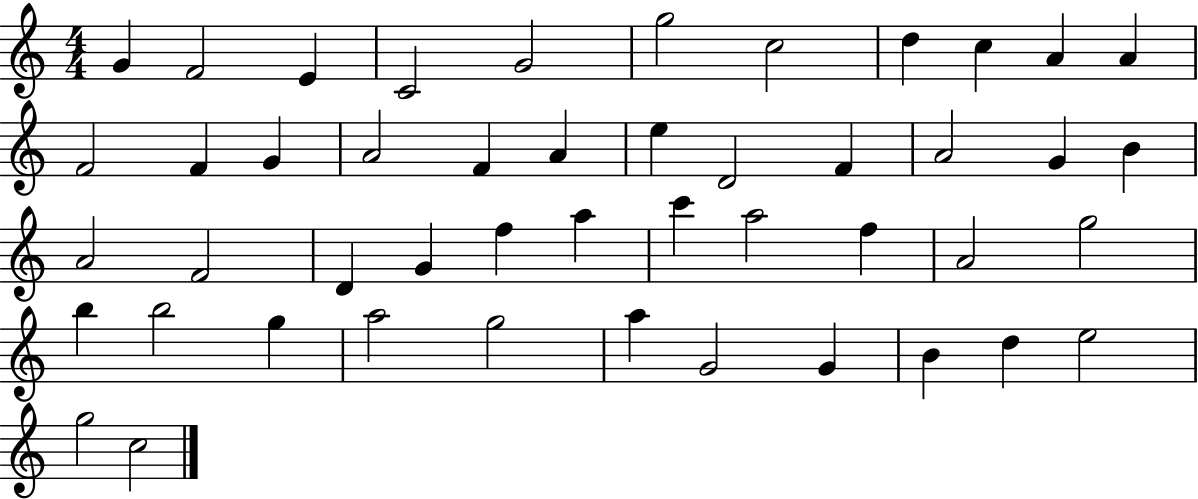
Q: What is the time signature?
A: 4/4